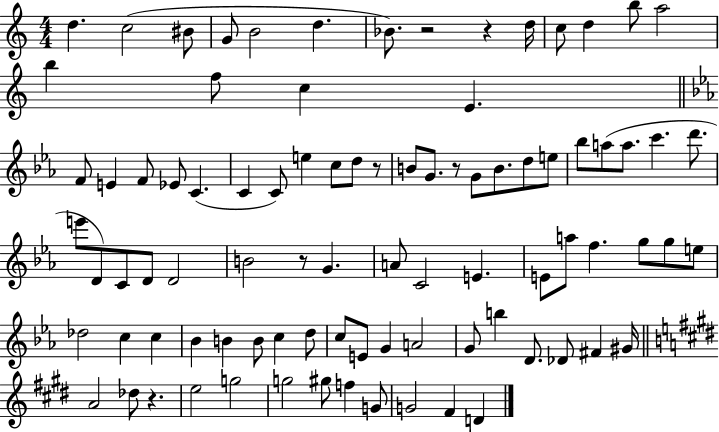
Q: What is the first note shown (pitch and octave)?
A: D5